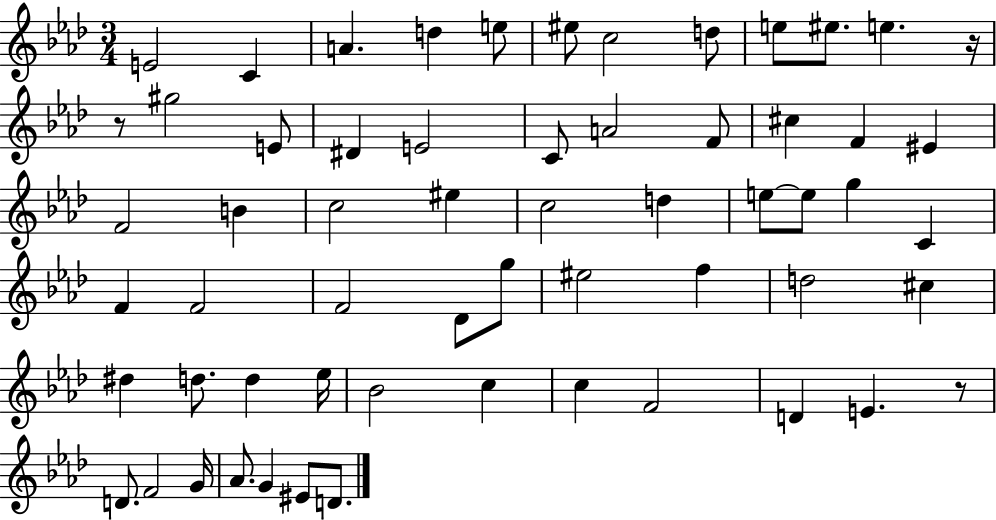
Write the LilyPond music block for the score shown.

{
  \clef treble
  \numericTimeSignature
  \time 3/4
  \key aes \major
  e'2 c'4 | a'4. d''4 e''8 | eis''8 c''2 d''8 | e''8 eis''8. e''4. r16 | \break r8 gis''2 e'8 | dis'4 e'2 | c'8 a'2 f'8 | cis''4 f'4 eis'4 | \break f'2 b'4 | c''2 eis''4 | c''2 d''4 | e''8~ e''8 g''4 c'4 | \break f'4 f'2 | f'2 des'8 g''8 | eis''2 f''4 | d''2 cis''4 | \break dis''4 d''8. d''4 ees''16 | bes'2 c''4 | c''4 f'2 | d'4 e'4. r8 | \break d'8. f'2 g'16 | aes'8. g'4 eis'8 d'8. | \bar "|."
}